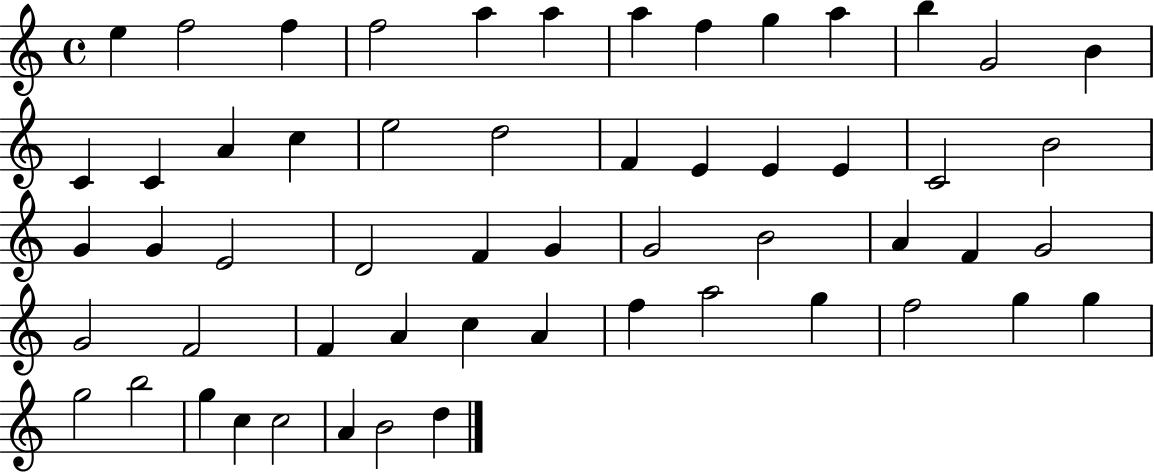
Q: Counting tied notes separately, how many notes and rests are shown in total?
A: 56